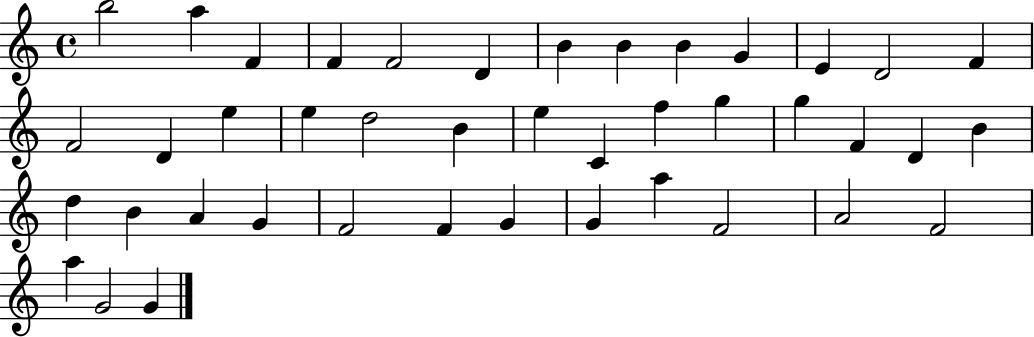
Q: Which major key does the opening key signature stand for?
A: C major